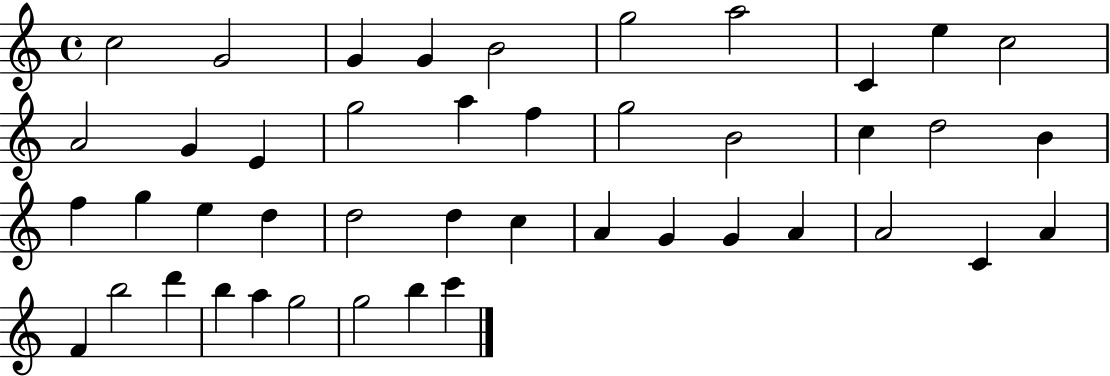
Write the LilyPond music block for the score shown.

{
  \clef treble
  \time 4/4
  \defaultTimeSignature
  \key c \major
  c''2 g'2 | g'4 g'4 b'2 | g''2 a''2 | c'4 e''4 c''2 | \break a'2 g'4 e'4 | g''2 a''4 f''4 | g''2 b'2 | c''4 d''2 b'4 | \break f''4 g''4 e''4 d''4 | d''2 d''4 c''4 | a'4 g'4 g'4 a'4 | a'2 c'4 a'4 | \break f'4 b''2 d'''4 | b''4 a''4 g''2 | g''2 b''4 c'''4 | \bar "|."
}